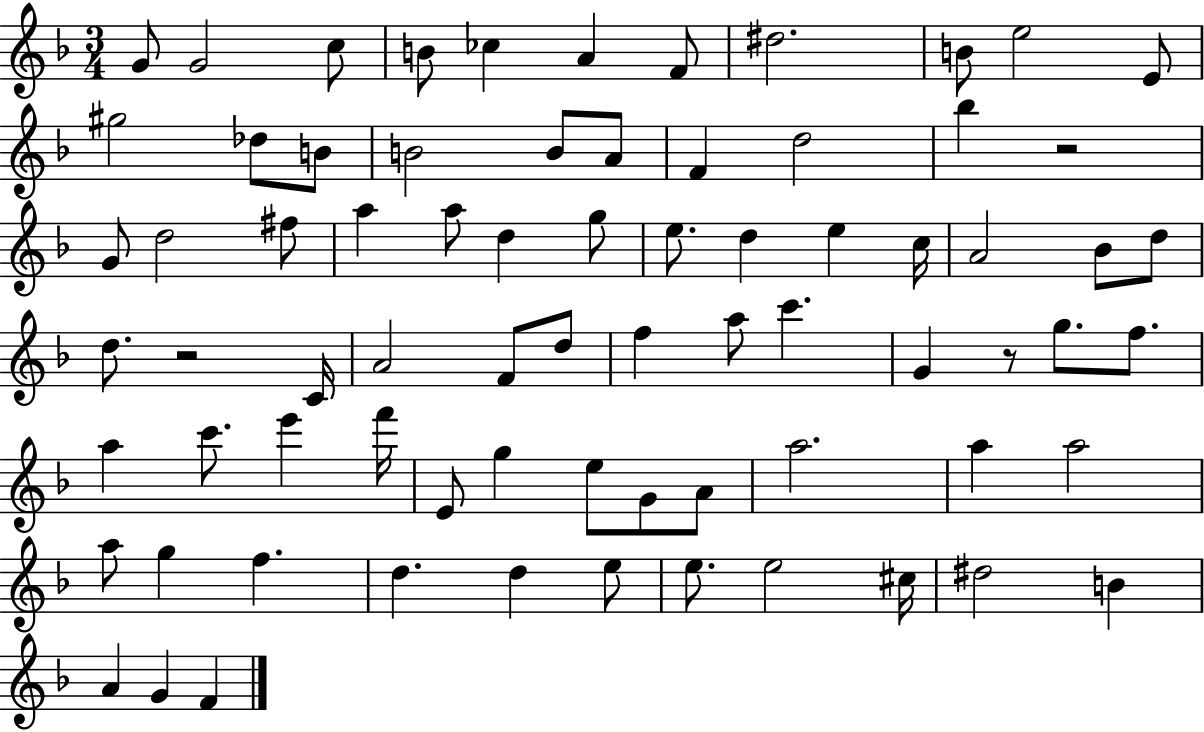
{
  \clef treble
  \numericTimeSignature
  \time 3/4
  \key f \major
  g'8 g'2 c''8 | b'8 ces''4 a'4 f'8 | dis''2. | b'8 e''2 e'8 | \break gis''2 des''8 b'8 | b'2 b'8 a'8 | f'4 d''2 | bes''4 r2 | \break g'8 d''2 fis''8 | a''4 a''8 d''4 g''8 | e''8. d''4 e''4 c''16 | a'2 bes'8 d''8 | \break d''8. r2 c'16 | a'2 f'8 d''8 | f''4 a''8 c'''4. | g'4 r8 g''8. f''8. | \break a''4 c'''8. e'''4 f'''16 | e'8 g''4 e''8 g'8 a'8 | a''2. | a''4 a''2 | \break a''8 g''4 f''4. | d''4. d''4 e''8 | e''8. e''2 cis''16 | dis''2 b'4 | \break a'4 g'4 f'4 | \bar "|."
}